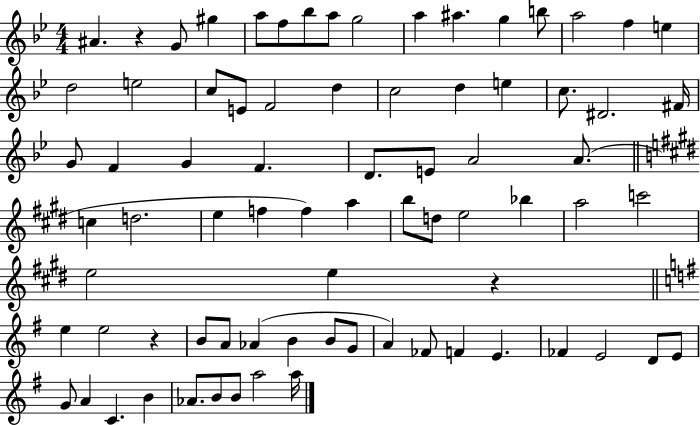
X:1
T:
M:4/4
L:1/8
K:Bb
^A3 z2 G ^g2 | a f b a g4 | a2 ^a3 g2 =b | a4 f2 =e2 |
d4 =e4 | c =E F4 d2 | c4 d2 =e2 | c3/2 ^D6 ^F/2 |
G F2 G2 F3 | D3/2 =E A4 (A3/2 ||
K:E
=c2 =d6 | e2 =f2 =f2) a2 | b =d e4 _b2 | a4 =c'4 |
e4 e2 z2 ||
K:G
e2 e4 z2 | B A (_A2 B2 B G | A2) _F =F2 E3 | _F2 E4 D E |
G A2 C3 B2 | _A3/2 B B =a4 =a/2 |]